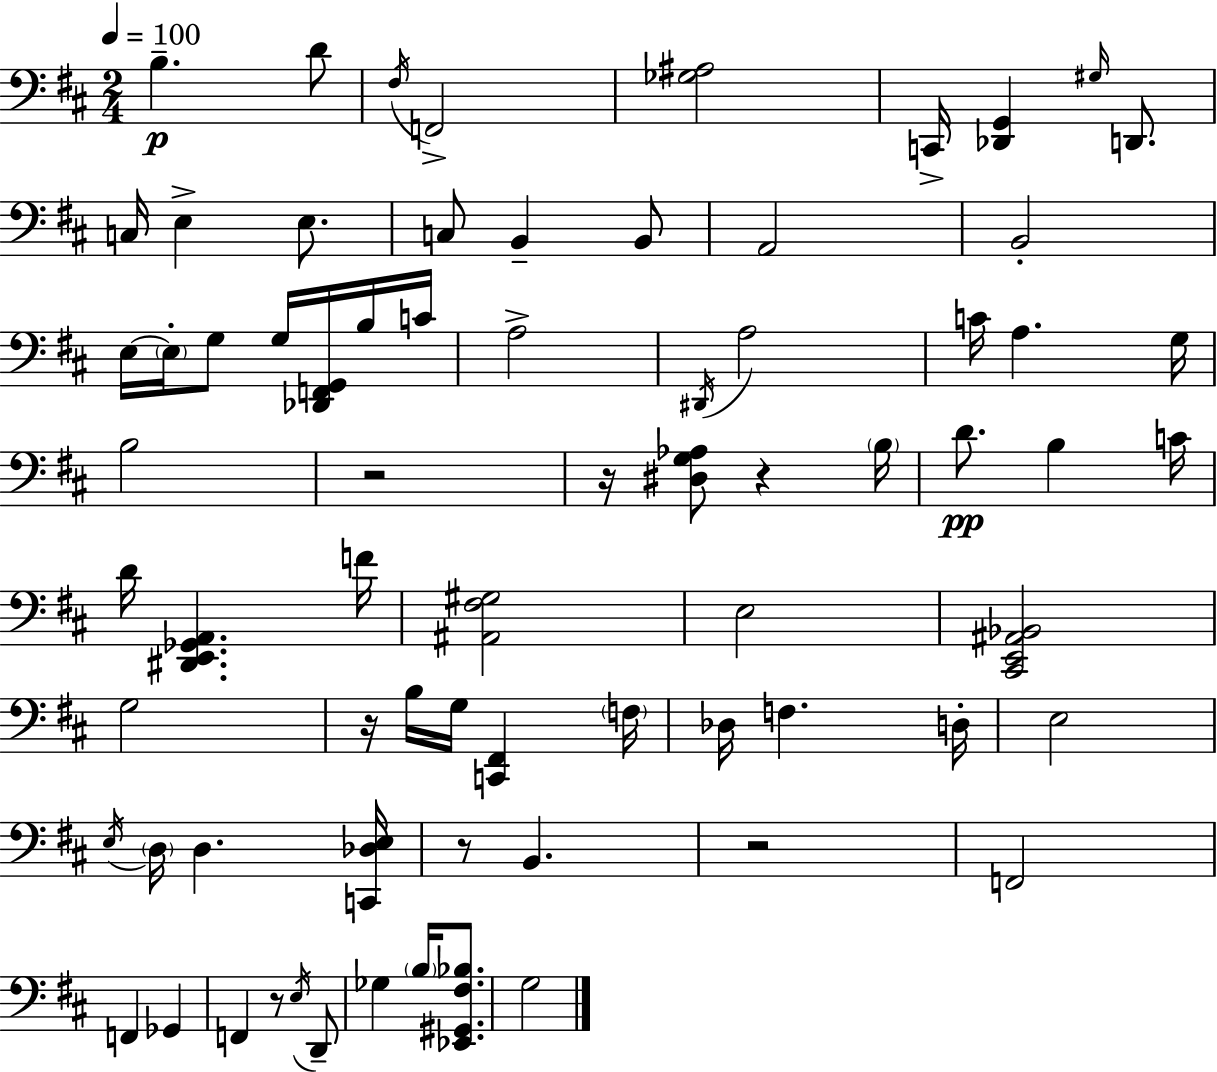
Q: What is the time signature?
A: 2/4